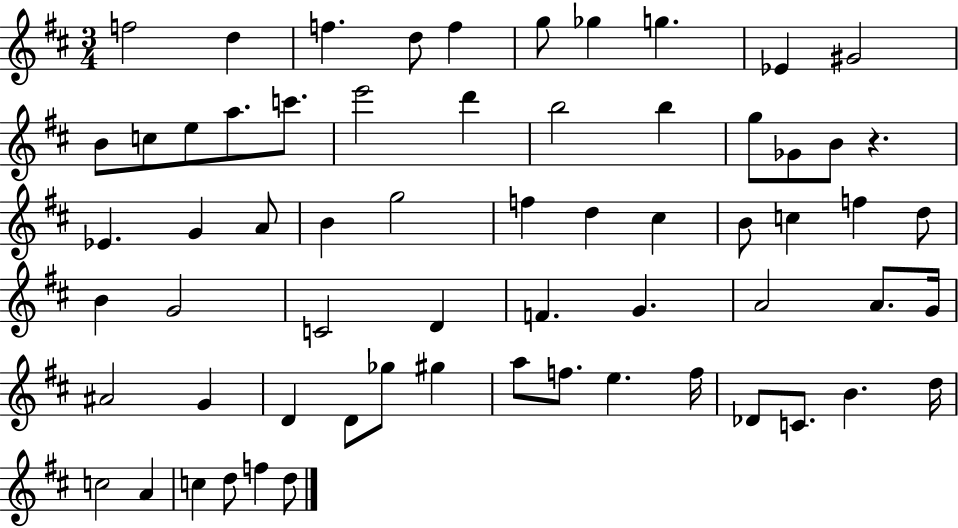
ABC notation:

X:1
T:
M:3/4
L:1/8
K:D
=f4 d2 | =f3 d =f2 | g _g2 =g3 | _E2 ^G4 |
B =c e a3/2 =c'3/2 | e'4 d'2 | b4 b2 | g _G B z3 |
_E3 G2 A | B2 g4 | =f2 d2 c2 | B =c2 =f2 d |
B2 G4 | =C4 D2 | =F3 G3 | A4 A3/2 G/2 |
^A4 G2 | D2 D _g ^g2 | a =f3/2 e3 =f/2 | _D =C3/2 B3 =d/2 |
=c4 A2 | =c2 d =f2 d |]